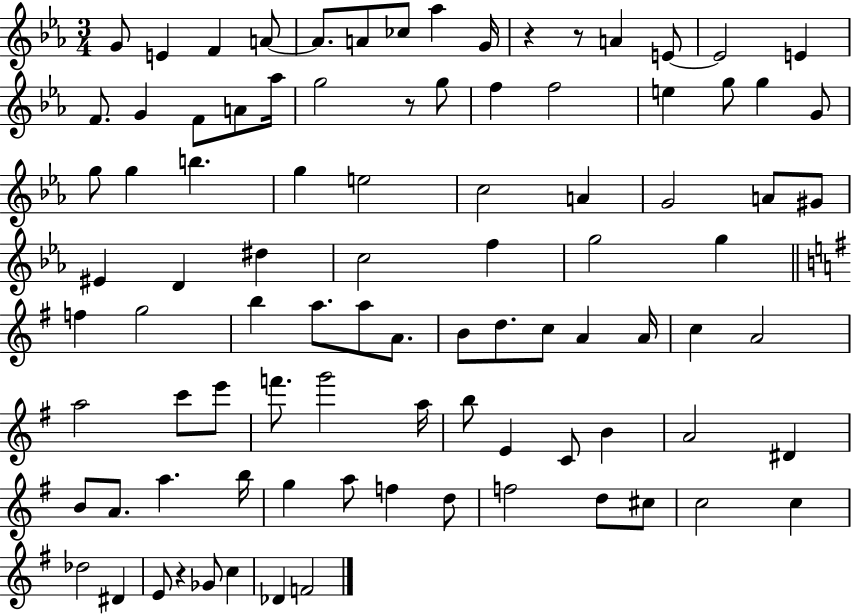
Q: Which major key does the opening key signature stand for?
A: Eb major